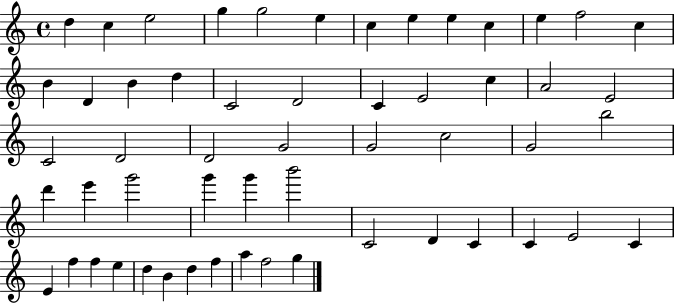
X:1
T:
M:C
L:1/8
K:C
d2 c2 e4 | g2 g4 e2 | c2 e2 e2 c2 | e2 f4 c2 |
B2 D2 B2 d2 | C4 D4 | C2 E4 c2 | A4 E4 |
C4 D4 | D4 G4 | G4 c4 | G4 b4 |
d'2 e'2 g'4 | g'2 g'2 b'4 | C4 D2 C2 | C2 E4 C2 |
E2 f2 f2 e2 | d2 B2 d2 f2 | a2 f4 g2 |]